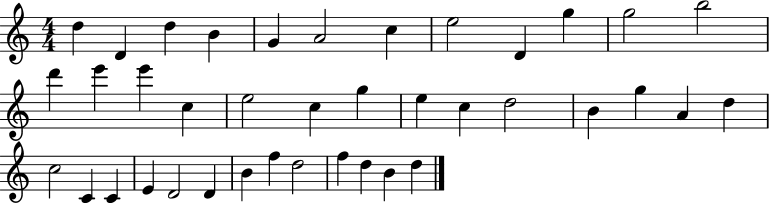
D5/q D4/q D5/q B4/q G4/q A4/h C5/q E5/h D4/q G5/q G5/h B5/h D6/q E6/q E6/q C5/q E5/h C5/q G5/q E5/q C5/q D5/h B4/q G5/q A4/q D5/q C5/h C4/q C4/q E4/q D4/h D4/q B4/q F5/q D5/h F5/q D5/q B4/q D5/q